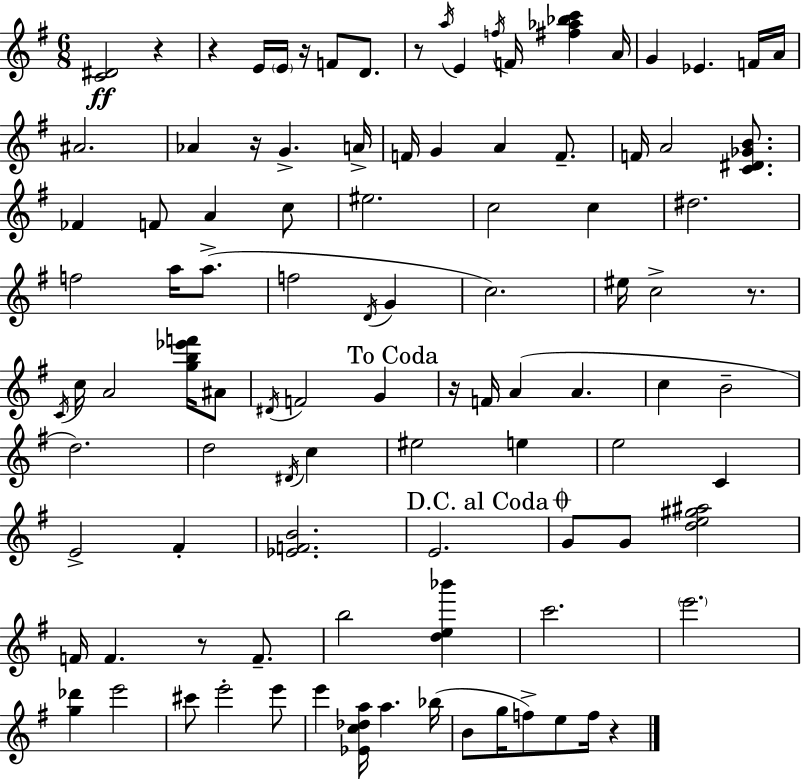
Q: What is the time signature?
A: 6/8